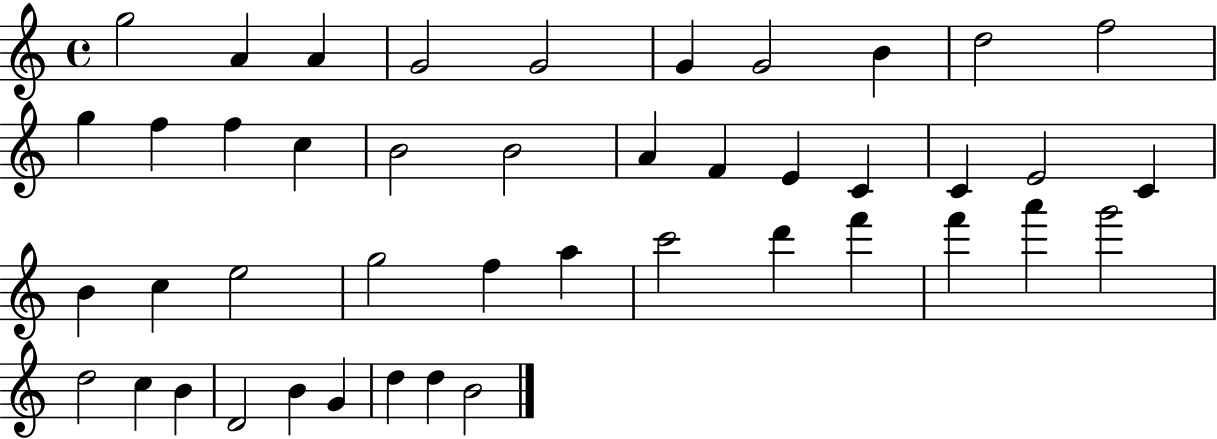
{
  \clef treble
  \time 4/4
  \defaultTimeSignature
  \key c \major
  g''2 a'4 a'4 | g'2 g'2 | g'4 g'2 b'4 | d''2 f''2 | \break g''4 f''4 f''4 c''4 | b'2 b'2 | a'4 f'4 e'4 c'4 | c'4 e'2 c'4 | \break b'4 c''4 e''2 | g''2 f''4 a''4 | c'''2 d'''4 f'''4 | f'''4 a'''4 g'''2 | \break d''2 c''4 b'4 | d'2 b'4 g'4 | d''4 d''4 b'2 | \bar "|."
}